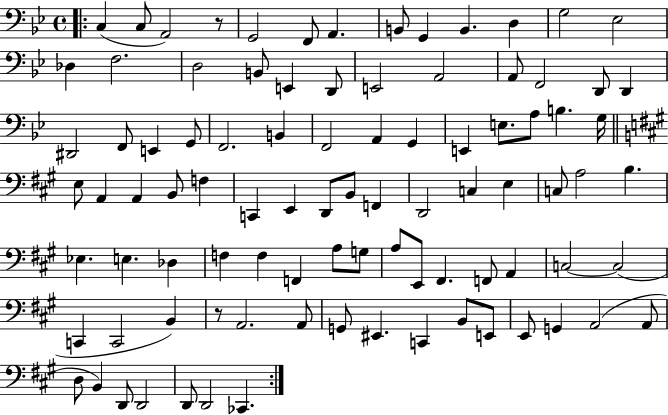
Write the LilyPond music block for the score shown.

{
  \clef bass
  \time 4/4
  \defaultTimeSignature
  \key bes \major
  \repeat volta 2 { \bar ".|:" c4( c8 a,2) r8 | g,2 f,8 a,4. | b,8 g,4 b,4. d4 | g2 ees2 | \break des4 f2. | d2 b,8 e,4 d,8 | e,2 a,2 | a,8 f,2 d,8 d,4 | \break dis,2 f,8 e,4 g,8 | f,2. b,4 | f,2 a,4 g,4 | e,4 e8. a8 b4. g16 | \break \bar "||" \break \key a \major e8 a,4 a,4 b,8 f4 | c,4 e,4 d,8 b,8 f,4 | d,2 c4 e4 | c8 a2 b4. | \break ees4. e4. des4 | f4 f4 f,4 a8 g8 | a8 e,8 fis,4. f,8 a,4 | c2~ c2( | \break c,4 c,2 b,4) | r8 a,2. a,8 | g,8 eis,4. c,4 b,8 e,8 | e,8 g,4 a,2( a,8 | \break d8 b,4) d,8 d,2 | d,8 d,2 ces,4. | }
}